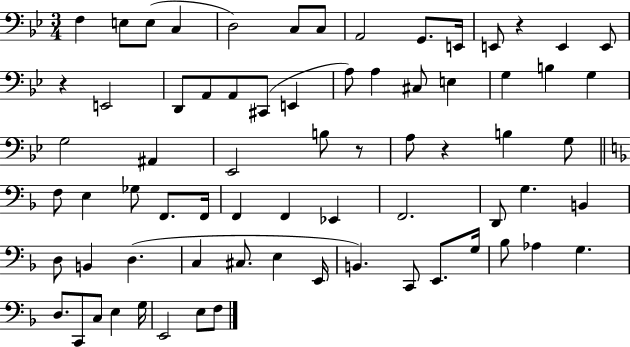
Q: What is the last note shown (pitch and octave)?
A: F3